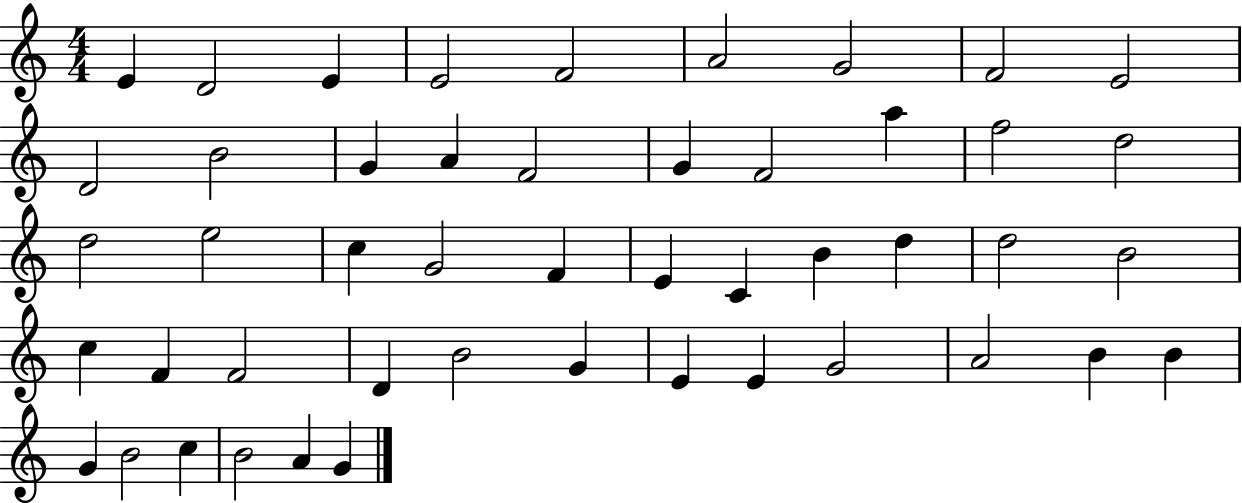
X:1
T:
M:4/4
L:1/8
K:C
E2 D4 E2 | E4 F4 | A4 G4 | F4 E4 |
D4 B4 | G2 A2 F4 | G2 F4 a2 | f4 d4 |
d4 e4 | c2 G4 F2 | E2 C2 B2 d2 | d4 B4 |
c2 F2 F4 | D2 B4 G2 | E2 E2 G4 | A4 B2 B2 |
G2 B4 c2 | B4 A2 G2 |]